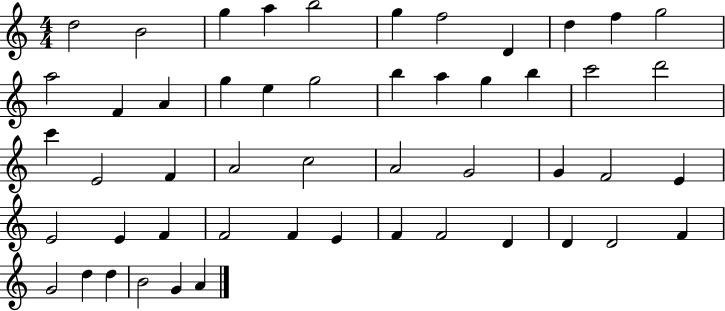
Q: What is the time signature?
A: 4/4